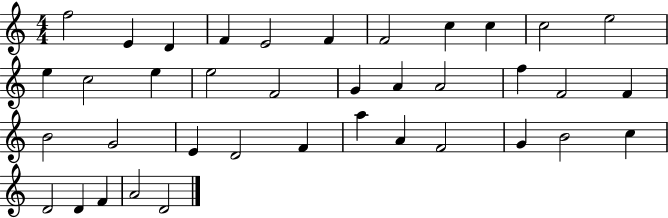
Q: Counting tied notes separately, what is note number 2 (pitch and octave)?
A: E4